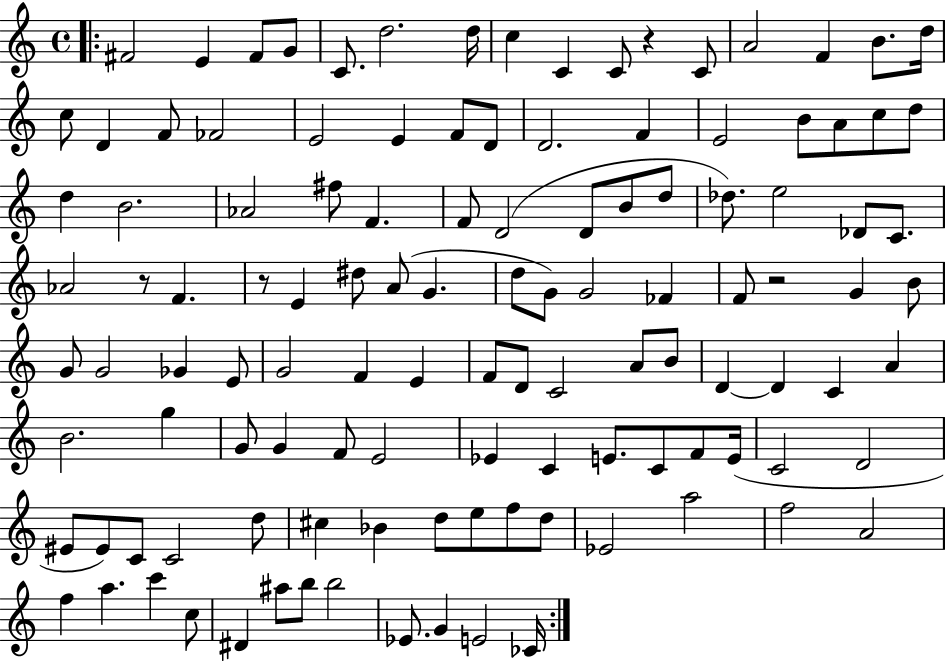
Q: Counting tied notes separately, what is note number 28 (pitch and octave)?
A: A4